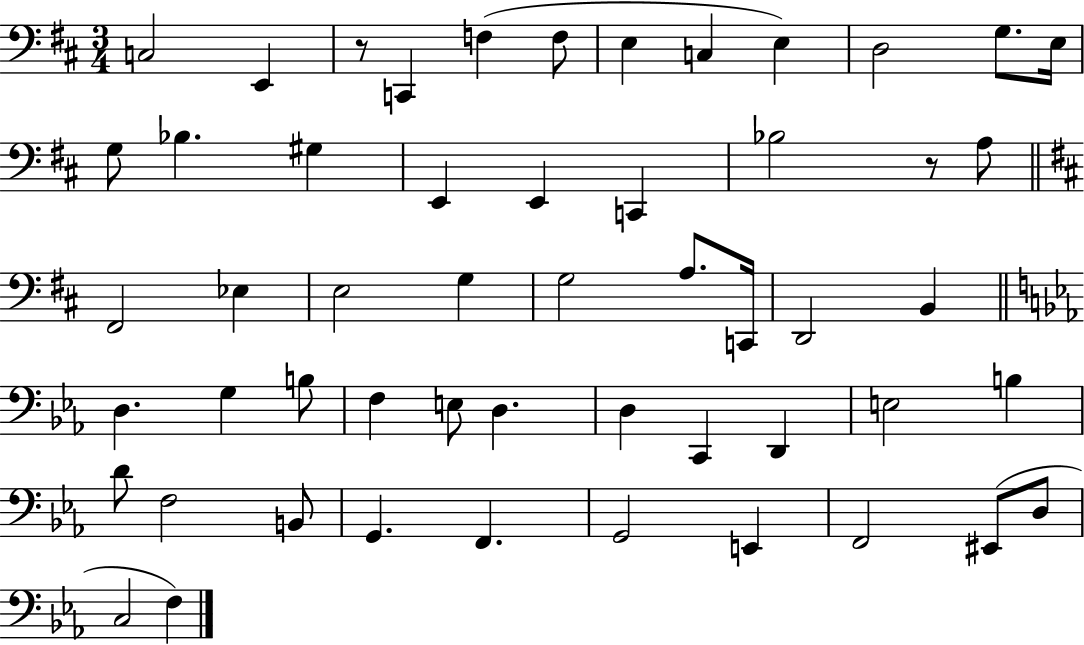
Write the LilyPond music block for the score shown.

{
  \clef bass
  \numericTimeSignature
  \time 3/4
  \key d \major
  c2 e,4 | r8 c,4 f4( f8 | e4 c4 e4) | d2 g8. e16 | \break g8 bes4. gis4 | e,4 e,4 c,4 | bes2 r8 a8 | \bar "||" \break \key b \minor fis,2 ees4 | e2 g4 | g2 a8. c,16 | d,2 b,4 | \break \bar "||" \break \key ees \major d4. g4 b8 | f4 e8 d4. | d4 c,4 d,4 | e2 b4 | \break d'8 f2 b,8 | g,4. f,4. | g,2 e,4 | f,2 eis,8( d8 | \break c2 f4) | \bar "|."
}